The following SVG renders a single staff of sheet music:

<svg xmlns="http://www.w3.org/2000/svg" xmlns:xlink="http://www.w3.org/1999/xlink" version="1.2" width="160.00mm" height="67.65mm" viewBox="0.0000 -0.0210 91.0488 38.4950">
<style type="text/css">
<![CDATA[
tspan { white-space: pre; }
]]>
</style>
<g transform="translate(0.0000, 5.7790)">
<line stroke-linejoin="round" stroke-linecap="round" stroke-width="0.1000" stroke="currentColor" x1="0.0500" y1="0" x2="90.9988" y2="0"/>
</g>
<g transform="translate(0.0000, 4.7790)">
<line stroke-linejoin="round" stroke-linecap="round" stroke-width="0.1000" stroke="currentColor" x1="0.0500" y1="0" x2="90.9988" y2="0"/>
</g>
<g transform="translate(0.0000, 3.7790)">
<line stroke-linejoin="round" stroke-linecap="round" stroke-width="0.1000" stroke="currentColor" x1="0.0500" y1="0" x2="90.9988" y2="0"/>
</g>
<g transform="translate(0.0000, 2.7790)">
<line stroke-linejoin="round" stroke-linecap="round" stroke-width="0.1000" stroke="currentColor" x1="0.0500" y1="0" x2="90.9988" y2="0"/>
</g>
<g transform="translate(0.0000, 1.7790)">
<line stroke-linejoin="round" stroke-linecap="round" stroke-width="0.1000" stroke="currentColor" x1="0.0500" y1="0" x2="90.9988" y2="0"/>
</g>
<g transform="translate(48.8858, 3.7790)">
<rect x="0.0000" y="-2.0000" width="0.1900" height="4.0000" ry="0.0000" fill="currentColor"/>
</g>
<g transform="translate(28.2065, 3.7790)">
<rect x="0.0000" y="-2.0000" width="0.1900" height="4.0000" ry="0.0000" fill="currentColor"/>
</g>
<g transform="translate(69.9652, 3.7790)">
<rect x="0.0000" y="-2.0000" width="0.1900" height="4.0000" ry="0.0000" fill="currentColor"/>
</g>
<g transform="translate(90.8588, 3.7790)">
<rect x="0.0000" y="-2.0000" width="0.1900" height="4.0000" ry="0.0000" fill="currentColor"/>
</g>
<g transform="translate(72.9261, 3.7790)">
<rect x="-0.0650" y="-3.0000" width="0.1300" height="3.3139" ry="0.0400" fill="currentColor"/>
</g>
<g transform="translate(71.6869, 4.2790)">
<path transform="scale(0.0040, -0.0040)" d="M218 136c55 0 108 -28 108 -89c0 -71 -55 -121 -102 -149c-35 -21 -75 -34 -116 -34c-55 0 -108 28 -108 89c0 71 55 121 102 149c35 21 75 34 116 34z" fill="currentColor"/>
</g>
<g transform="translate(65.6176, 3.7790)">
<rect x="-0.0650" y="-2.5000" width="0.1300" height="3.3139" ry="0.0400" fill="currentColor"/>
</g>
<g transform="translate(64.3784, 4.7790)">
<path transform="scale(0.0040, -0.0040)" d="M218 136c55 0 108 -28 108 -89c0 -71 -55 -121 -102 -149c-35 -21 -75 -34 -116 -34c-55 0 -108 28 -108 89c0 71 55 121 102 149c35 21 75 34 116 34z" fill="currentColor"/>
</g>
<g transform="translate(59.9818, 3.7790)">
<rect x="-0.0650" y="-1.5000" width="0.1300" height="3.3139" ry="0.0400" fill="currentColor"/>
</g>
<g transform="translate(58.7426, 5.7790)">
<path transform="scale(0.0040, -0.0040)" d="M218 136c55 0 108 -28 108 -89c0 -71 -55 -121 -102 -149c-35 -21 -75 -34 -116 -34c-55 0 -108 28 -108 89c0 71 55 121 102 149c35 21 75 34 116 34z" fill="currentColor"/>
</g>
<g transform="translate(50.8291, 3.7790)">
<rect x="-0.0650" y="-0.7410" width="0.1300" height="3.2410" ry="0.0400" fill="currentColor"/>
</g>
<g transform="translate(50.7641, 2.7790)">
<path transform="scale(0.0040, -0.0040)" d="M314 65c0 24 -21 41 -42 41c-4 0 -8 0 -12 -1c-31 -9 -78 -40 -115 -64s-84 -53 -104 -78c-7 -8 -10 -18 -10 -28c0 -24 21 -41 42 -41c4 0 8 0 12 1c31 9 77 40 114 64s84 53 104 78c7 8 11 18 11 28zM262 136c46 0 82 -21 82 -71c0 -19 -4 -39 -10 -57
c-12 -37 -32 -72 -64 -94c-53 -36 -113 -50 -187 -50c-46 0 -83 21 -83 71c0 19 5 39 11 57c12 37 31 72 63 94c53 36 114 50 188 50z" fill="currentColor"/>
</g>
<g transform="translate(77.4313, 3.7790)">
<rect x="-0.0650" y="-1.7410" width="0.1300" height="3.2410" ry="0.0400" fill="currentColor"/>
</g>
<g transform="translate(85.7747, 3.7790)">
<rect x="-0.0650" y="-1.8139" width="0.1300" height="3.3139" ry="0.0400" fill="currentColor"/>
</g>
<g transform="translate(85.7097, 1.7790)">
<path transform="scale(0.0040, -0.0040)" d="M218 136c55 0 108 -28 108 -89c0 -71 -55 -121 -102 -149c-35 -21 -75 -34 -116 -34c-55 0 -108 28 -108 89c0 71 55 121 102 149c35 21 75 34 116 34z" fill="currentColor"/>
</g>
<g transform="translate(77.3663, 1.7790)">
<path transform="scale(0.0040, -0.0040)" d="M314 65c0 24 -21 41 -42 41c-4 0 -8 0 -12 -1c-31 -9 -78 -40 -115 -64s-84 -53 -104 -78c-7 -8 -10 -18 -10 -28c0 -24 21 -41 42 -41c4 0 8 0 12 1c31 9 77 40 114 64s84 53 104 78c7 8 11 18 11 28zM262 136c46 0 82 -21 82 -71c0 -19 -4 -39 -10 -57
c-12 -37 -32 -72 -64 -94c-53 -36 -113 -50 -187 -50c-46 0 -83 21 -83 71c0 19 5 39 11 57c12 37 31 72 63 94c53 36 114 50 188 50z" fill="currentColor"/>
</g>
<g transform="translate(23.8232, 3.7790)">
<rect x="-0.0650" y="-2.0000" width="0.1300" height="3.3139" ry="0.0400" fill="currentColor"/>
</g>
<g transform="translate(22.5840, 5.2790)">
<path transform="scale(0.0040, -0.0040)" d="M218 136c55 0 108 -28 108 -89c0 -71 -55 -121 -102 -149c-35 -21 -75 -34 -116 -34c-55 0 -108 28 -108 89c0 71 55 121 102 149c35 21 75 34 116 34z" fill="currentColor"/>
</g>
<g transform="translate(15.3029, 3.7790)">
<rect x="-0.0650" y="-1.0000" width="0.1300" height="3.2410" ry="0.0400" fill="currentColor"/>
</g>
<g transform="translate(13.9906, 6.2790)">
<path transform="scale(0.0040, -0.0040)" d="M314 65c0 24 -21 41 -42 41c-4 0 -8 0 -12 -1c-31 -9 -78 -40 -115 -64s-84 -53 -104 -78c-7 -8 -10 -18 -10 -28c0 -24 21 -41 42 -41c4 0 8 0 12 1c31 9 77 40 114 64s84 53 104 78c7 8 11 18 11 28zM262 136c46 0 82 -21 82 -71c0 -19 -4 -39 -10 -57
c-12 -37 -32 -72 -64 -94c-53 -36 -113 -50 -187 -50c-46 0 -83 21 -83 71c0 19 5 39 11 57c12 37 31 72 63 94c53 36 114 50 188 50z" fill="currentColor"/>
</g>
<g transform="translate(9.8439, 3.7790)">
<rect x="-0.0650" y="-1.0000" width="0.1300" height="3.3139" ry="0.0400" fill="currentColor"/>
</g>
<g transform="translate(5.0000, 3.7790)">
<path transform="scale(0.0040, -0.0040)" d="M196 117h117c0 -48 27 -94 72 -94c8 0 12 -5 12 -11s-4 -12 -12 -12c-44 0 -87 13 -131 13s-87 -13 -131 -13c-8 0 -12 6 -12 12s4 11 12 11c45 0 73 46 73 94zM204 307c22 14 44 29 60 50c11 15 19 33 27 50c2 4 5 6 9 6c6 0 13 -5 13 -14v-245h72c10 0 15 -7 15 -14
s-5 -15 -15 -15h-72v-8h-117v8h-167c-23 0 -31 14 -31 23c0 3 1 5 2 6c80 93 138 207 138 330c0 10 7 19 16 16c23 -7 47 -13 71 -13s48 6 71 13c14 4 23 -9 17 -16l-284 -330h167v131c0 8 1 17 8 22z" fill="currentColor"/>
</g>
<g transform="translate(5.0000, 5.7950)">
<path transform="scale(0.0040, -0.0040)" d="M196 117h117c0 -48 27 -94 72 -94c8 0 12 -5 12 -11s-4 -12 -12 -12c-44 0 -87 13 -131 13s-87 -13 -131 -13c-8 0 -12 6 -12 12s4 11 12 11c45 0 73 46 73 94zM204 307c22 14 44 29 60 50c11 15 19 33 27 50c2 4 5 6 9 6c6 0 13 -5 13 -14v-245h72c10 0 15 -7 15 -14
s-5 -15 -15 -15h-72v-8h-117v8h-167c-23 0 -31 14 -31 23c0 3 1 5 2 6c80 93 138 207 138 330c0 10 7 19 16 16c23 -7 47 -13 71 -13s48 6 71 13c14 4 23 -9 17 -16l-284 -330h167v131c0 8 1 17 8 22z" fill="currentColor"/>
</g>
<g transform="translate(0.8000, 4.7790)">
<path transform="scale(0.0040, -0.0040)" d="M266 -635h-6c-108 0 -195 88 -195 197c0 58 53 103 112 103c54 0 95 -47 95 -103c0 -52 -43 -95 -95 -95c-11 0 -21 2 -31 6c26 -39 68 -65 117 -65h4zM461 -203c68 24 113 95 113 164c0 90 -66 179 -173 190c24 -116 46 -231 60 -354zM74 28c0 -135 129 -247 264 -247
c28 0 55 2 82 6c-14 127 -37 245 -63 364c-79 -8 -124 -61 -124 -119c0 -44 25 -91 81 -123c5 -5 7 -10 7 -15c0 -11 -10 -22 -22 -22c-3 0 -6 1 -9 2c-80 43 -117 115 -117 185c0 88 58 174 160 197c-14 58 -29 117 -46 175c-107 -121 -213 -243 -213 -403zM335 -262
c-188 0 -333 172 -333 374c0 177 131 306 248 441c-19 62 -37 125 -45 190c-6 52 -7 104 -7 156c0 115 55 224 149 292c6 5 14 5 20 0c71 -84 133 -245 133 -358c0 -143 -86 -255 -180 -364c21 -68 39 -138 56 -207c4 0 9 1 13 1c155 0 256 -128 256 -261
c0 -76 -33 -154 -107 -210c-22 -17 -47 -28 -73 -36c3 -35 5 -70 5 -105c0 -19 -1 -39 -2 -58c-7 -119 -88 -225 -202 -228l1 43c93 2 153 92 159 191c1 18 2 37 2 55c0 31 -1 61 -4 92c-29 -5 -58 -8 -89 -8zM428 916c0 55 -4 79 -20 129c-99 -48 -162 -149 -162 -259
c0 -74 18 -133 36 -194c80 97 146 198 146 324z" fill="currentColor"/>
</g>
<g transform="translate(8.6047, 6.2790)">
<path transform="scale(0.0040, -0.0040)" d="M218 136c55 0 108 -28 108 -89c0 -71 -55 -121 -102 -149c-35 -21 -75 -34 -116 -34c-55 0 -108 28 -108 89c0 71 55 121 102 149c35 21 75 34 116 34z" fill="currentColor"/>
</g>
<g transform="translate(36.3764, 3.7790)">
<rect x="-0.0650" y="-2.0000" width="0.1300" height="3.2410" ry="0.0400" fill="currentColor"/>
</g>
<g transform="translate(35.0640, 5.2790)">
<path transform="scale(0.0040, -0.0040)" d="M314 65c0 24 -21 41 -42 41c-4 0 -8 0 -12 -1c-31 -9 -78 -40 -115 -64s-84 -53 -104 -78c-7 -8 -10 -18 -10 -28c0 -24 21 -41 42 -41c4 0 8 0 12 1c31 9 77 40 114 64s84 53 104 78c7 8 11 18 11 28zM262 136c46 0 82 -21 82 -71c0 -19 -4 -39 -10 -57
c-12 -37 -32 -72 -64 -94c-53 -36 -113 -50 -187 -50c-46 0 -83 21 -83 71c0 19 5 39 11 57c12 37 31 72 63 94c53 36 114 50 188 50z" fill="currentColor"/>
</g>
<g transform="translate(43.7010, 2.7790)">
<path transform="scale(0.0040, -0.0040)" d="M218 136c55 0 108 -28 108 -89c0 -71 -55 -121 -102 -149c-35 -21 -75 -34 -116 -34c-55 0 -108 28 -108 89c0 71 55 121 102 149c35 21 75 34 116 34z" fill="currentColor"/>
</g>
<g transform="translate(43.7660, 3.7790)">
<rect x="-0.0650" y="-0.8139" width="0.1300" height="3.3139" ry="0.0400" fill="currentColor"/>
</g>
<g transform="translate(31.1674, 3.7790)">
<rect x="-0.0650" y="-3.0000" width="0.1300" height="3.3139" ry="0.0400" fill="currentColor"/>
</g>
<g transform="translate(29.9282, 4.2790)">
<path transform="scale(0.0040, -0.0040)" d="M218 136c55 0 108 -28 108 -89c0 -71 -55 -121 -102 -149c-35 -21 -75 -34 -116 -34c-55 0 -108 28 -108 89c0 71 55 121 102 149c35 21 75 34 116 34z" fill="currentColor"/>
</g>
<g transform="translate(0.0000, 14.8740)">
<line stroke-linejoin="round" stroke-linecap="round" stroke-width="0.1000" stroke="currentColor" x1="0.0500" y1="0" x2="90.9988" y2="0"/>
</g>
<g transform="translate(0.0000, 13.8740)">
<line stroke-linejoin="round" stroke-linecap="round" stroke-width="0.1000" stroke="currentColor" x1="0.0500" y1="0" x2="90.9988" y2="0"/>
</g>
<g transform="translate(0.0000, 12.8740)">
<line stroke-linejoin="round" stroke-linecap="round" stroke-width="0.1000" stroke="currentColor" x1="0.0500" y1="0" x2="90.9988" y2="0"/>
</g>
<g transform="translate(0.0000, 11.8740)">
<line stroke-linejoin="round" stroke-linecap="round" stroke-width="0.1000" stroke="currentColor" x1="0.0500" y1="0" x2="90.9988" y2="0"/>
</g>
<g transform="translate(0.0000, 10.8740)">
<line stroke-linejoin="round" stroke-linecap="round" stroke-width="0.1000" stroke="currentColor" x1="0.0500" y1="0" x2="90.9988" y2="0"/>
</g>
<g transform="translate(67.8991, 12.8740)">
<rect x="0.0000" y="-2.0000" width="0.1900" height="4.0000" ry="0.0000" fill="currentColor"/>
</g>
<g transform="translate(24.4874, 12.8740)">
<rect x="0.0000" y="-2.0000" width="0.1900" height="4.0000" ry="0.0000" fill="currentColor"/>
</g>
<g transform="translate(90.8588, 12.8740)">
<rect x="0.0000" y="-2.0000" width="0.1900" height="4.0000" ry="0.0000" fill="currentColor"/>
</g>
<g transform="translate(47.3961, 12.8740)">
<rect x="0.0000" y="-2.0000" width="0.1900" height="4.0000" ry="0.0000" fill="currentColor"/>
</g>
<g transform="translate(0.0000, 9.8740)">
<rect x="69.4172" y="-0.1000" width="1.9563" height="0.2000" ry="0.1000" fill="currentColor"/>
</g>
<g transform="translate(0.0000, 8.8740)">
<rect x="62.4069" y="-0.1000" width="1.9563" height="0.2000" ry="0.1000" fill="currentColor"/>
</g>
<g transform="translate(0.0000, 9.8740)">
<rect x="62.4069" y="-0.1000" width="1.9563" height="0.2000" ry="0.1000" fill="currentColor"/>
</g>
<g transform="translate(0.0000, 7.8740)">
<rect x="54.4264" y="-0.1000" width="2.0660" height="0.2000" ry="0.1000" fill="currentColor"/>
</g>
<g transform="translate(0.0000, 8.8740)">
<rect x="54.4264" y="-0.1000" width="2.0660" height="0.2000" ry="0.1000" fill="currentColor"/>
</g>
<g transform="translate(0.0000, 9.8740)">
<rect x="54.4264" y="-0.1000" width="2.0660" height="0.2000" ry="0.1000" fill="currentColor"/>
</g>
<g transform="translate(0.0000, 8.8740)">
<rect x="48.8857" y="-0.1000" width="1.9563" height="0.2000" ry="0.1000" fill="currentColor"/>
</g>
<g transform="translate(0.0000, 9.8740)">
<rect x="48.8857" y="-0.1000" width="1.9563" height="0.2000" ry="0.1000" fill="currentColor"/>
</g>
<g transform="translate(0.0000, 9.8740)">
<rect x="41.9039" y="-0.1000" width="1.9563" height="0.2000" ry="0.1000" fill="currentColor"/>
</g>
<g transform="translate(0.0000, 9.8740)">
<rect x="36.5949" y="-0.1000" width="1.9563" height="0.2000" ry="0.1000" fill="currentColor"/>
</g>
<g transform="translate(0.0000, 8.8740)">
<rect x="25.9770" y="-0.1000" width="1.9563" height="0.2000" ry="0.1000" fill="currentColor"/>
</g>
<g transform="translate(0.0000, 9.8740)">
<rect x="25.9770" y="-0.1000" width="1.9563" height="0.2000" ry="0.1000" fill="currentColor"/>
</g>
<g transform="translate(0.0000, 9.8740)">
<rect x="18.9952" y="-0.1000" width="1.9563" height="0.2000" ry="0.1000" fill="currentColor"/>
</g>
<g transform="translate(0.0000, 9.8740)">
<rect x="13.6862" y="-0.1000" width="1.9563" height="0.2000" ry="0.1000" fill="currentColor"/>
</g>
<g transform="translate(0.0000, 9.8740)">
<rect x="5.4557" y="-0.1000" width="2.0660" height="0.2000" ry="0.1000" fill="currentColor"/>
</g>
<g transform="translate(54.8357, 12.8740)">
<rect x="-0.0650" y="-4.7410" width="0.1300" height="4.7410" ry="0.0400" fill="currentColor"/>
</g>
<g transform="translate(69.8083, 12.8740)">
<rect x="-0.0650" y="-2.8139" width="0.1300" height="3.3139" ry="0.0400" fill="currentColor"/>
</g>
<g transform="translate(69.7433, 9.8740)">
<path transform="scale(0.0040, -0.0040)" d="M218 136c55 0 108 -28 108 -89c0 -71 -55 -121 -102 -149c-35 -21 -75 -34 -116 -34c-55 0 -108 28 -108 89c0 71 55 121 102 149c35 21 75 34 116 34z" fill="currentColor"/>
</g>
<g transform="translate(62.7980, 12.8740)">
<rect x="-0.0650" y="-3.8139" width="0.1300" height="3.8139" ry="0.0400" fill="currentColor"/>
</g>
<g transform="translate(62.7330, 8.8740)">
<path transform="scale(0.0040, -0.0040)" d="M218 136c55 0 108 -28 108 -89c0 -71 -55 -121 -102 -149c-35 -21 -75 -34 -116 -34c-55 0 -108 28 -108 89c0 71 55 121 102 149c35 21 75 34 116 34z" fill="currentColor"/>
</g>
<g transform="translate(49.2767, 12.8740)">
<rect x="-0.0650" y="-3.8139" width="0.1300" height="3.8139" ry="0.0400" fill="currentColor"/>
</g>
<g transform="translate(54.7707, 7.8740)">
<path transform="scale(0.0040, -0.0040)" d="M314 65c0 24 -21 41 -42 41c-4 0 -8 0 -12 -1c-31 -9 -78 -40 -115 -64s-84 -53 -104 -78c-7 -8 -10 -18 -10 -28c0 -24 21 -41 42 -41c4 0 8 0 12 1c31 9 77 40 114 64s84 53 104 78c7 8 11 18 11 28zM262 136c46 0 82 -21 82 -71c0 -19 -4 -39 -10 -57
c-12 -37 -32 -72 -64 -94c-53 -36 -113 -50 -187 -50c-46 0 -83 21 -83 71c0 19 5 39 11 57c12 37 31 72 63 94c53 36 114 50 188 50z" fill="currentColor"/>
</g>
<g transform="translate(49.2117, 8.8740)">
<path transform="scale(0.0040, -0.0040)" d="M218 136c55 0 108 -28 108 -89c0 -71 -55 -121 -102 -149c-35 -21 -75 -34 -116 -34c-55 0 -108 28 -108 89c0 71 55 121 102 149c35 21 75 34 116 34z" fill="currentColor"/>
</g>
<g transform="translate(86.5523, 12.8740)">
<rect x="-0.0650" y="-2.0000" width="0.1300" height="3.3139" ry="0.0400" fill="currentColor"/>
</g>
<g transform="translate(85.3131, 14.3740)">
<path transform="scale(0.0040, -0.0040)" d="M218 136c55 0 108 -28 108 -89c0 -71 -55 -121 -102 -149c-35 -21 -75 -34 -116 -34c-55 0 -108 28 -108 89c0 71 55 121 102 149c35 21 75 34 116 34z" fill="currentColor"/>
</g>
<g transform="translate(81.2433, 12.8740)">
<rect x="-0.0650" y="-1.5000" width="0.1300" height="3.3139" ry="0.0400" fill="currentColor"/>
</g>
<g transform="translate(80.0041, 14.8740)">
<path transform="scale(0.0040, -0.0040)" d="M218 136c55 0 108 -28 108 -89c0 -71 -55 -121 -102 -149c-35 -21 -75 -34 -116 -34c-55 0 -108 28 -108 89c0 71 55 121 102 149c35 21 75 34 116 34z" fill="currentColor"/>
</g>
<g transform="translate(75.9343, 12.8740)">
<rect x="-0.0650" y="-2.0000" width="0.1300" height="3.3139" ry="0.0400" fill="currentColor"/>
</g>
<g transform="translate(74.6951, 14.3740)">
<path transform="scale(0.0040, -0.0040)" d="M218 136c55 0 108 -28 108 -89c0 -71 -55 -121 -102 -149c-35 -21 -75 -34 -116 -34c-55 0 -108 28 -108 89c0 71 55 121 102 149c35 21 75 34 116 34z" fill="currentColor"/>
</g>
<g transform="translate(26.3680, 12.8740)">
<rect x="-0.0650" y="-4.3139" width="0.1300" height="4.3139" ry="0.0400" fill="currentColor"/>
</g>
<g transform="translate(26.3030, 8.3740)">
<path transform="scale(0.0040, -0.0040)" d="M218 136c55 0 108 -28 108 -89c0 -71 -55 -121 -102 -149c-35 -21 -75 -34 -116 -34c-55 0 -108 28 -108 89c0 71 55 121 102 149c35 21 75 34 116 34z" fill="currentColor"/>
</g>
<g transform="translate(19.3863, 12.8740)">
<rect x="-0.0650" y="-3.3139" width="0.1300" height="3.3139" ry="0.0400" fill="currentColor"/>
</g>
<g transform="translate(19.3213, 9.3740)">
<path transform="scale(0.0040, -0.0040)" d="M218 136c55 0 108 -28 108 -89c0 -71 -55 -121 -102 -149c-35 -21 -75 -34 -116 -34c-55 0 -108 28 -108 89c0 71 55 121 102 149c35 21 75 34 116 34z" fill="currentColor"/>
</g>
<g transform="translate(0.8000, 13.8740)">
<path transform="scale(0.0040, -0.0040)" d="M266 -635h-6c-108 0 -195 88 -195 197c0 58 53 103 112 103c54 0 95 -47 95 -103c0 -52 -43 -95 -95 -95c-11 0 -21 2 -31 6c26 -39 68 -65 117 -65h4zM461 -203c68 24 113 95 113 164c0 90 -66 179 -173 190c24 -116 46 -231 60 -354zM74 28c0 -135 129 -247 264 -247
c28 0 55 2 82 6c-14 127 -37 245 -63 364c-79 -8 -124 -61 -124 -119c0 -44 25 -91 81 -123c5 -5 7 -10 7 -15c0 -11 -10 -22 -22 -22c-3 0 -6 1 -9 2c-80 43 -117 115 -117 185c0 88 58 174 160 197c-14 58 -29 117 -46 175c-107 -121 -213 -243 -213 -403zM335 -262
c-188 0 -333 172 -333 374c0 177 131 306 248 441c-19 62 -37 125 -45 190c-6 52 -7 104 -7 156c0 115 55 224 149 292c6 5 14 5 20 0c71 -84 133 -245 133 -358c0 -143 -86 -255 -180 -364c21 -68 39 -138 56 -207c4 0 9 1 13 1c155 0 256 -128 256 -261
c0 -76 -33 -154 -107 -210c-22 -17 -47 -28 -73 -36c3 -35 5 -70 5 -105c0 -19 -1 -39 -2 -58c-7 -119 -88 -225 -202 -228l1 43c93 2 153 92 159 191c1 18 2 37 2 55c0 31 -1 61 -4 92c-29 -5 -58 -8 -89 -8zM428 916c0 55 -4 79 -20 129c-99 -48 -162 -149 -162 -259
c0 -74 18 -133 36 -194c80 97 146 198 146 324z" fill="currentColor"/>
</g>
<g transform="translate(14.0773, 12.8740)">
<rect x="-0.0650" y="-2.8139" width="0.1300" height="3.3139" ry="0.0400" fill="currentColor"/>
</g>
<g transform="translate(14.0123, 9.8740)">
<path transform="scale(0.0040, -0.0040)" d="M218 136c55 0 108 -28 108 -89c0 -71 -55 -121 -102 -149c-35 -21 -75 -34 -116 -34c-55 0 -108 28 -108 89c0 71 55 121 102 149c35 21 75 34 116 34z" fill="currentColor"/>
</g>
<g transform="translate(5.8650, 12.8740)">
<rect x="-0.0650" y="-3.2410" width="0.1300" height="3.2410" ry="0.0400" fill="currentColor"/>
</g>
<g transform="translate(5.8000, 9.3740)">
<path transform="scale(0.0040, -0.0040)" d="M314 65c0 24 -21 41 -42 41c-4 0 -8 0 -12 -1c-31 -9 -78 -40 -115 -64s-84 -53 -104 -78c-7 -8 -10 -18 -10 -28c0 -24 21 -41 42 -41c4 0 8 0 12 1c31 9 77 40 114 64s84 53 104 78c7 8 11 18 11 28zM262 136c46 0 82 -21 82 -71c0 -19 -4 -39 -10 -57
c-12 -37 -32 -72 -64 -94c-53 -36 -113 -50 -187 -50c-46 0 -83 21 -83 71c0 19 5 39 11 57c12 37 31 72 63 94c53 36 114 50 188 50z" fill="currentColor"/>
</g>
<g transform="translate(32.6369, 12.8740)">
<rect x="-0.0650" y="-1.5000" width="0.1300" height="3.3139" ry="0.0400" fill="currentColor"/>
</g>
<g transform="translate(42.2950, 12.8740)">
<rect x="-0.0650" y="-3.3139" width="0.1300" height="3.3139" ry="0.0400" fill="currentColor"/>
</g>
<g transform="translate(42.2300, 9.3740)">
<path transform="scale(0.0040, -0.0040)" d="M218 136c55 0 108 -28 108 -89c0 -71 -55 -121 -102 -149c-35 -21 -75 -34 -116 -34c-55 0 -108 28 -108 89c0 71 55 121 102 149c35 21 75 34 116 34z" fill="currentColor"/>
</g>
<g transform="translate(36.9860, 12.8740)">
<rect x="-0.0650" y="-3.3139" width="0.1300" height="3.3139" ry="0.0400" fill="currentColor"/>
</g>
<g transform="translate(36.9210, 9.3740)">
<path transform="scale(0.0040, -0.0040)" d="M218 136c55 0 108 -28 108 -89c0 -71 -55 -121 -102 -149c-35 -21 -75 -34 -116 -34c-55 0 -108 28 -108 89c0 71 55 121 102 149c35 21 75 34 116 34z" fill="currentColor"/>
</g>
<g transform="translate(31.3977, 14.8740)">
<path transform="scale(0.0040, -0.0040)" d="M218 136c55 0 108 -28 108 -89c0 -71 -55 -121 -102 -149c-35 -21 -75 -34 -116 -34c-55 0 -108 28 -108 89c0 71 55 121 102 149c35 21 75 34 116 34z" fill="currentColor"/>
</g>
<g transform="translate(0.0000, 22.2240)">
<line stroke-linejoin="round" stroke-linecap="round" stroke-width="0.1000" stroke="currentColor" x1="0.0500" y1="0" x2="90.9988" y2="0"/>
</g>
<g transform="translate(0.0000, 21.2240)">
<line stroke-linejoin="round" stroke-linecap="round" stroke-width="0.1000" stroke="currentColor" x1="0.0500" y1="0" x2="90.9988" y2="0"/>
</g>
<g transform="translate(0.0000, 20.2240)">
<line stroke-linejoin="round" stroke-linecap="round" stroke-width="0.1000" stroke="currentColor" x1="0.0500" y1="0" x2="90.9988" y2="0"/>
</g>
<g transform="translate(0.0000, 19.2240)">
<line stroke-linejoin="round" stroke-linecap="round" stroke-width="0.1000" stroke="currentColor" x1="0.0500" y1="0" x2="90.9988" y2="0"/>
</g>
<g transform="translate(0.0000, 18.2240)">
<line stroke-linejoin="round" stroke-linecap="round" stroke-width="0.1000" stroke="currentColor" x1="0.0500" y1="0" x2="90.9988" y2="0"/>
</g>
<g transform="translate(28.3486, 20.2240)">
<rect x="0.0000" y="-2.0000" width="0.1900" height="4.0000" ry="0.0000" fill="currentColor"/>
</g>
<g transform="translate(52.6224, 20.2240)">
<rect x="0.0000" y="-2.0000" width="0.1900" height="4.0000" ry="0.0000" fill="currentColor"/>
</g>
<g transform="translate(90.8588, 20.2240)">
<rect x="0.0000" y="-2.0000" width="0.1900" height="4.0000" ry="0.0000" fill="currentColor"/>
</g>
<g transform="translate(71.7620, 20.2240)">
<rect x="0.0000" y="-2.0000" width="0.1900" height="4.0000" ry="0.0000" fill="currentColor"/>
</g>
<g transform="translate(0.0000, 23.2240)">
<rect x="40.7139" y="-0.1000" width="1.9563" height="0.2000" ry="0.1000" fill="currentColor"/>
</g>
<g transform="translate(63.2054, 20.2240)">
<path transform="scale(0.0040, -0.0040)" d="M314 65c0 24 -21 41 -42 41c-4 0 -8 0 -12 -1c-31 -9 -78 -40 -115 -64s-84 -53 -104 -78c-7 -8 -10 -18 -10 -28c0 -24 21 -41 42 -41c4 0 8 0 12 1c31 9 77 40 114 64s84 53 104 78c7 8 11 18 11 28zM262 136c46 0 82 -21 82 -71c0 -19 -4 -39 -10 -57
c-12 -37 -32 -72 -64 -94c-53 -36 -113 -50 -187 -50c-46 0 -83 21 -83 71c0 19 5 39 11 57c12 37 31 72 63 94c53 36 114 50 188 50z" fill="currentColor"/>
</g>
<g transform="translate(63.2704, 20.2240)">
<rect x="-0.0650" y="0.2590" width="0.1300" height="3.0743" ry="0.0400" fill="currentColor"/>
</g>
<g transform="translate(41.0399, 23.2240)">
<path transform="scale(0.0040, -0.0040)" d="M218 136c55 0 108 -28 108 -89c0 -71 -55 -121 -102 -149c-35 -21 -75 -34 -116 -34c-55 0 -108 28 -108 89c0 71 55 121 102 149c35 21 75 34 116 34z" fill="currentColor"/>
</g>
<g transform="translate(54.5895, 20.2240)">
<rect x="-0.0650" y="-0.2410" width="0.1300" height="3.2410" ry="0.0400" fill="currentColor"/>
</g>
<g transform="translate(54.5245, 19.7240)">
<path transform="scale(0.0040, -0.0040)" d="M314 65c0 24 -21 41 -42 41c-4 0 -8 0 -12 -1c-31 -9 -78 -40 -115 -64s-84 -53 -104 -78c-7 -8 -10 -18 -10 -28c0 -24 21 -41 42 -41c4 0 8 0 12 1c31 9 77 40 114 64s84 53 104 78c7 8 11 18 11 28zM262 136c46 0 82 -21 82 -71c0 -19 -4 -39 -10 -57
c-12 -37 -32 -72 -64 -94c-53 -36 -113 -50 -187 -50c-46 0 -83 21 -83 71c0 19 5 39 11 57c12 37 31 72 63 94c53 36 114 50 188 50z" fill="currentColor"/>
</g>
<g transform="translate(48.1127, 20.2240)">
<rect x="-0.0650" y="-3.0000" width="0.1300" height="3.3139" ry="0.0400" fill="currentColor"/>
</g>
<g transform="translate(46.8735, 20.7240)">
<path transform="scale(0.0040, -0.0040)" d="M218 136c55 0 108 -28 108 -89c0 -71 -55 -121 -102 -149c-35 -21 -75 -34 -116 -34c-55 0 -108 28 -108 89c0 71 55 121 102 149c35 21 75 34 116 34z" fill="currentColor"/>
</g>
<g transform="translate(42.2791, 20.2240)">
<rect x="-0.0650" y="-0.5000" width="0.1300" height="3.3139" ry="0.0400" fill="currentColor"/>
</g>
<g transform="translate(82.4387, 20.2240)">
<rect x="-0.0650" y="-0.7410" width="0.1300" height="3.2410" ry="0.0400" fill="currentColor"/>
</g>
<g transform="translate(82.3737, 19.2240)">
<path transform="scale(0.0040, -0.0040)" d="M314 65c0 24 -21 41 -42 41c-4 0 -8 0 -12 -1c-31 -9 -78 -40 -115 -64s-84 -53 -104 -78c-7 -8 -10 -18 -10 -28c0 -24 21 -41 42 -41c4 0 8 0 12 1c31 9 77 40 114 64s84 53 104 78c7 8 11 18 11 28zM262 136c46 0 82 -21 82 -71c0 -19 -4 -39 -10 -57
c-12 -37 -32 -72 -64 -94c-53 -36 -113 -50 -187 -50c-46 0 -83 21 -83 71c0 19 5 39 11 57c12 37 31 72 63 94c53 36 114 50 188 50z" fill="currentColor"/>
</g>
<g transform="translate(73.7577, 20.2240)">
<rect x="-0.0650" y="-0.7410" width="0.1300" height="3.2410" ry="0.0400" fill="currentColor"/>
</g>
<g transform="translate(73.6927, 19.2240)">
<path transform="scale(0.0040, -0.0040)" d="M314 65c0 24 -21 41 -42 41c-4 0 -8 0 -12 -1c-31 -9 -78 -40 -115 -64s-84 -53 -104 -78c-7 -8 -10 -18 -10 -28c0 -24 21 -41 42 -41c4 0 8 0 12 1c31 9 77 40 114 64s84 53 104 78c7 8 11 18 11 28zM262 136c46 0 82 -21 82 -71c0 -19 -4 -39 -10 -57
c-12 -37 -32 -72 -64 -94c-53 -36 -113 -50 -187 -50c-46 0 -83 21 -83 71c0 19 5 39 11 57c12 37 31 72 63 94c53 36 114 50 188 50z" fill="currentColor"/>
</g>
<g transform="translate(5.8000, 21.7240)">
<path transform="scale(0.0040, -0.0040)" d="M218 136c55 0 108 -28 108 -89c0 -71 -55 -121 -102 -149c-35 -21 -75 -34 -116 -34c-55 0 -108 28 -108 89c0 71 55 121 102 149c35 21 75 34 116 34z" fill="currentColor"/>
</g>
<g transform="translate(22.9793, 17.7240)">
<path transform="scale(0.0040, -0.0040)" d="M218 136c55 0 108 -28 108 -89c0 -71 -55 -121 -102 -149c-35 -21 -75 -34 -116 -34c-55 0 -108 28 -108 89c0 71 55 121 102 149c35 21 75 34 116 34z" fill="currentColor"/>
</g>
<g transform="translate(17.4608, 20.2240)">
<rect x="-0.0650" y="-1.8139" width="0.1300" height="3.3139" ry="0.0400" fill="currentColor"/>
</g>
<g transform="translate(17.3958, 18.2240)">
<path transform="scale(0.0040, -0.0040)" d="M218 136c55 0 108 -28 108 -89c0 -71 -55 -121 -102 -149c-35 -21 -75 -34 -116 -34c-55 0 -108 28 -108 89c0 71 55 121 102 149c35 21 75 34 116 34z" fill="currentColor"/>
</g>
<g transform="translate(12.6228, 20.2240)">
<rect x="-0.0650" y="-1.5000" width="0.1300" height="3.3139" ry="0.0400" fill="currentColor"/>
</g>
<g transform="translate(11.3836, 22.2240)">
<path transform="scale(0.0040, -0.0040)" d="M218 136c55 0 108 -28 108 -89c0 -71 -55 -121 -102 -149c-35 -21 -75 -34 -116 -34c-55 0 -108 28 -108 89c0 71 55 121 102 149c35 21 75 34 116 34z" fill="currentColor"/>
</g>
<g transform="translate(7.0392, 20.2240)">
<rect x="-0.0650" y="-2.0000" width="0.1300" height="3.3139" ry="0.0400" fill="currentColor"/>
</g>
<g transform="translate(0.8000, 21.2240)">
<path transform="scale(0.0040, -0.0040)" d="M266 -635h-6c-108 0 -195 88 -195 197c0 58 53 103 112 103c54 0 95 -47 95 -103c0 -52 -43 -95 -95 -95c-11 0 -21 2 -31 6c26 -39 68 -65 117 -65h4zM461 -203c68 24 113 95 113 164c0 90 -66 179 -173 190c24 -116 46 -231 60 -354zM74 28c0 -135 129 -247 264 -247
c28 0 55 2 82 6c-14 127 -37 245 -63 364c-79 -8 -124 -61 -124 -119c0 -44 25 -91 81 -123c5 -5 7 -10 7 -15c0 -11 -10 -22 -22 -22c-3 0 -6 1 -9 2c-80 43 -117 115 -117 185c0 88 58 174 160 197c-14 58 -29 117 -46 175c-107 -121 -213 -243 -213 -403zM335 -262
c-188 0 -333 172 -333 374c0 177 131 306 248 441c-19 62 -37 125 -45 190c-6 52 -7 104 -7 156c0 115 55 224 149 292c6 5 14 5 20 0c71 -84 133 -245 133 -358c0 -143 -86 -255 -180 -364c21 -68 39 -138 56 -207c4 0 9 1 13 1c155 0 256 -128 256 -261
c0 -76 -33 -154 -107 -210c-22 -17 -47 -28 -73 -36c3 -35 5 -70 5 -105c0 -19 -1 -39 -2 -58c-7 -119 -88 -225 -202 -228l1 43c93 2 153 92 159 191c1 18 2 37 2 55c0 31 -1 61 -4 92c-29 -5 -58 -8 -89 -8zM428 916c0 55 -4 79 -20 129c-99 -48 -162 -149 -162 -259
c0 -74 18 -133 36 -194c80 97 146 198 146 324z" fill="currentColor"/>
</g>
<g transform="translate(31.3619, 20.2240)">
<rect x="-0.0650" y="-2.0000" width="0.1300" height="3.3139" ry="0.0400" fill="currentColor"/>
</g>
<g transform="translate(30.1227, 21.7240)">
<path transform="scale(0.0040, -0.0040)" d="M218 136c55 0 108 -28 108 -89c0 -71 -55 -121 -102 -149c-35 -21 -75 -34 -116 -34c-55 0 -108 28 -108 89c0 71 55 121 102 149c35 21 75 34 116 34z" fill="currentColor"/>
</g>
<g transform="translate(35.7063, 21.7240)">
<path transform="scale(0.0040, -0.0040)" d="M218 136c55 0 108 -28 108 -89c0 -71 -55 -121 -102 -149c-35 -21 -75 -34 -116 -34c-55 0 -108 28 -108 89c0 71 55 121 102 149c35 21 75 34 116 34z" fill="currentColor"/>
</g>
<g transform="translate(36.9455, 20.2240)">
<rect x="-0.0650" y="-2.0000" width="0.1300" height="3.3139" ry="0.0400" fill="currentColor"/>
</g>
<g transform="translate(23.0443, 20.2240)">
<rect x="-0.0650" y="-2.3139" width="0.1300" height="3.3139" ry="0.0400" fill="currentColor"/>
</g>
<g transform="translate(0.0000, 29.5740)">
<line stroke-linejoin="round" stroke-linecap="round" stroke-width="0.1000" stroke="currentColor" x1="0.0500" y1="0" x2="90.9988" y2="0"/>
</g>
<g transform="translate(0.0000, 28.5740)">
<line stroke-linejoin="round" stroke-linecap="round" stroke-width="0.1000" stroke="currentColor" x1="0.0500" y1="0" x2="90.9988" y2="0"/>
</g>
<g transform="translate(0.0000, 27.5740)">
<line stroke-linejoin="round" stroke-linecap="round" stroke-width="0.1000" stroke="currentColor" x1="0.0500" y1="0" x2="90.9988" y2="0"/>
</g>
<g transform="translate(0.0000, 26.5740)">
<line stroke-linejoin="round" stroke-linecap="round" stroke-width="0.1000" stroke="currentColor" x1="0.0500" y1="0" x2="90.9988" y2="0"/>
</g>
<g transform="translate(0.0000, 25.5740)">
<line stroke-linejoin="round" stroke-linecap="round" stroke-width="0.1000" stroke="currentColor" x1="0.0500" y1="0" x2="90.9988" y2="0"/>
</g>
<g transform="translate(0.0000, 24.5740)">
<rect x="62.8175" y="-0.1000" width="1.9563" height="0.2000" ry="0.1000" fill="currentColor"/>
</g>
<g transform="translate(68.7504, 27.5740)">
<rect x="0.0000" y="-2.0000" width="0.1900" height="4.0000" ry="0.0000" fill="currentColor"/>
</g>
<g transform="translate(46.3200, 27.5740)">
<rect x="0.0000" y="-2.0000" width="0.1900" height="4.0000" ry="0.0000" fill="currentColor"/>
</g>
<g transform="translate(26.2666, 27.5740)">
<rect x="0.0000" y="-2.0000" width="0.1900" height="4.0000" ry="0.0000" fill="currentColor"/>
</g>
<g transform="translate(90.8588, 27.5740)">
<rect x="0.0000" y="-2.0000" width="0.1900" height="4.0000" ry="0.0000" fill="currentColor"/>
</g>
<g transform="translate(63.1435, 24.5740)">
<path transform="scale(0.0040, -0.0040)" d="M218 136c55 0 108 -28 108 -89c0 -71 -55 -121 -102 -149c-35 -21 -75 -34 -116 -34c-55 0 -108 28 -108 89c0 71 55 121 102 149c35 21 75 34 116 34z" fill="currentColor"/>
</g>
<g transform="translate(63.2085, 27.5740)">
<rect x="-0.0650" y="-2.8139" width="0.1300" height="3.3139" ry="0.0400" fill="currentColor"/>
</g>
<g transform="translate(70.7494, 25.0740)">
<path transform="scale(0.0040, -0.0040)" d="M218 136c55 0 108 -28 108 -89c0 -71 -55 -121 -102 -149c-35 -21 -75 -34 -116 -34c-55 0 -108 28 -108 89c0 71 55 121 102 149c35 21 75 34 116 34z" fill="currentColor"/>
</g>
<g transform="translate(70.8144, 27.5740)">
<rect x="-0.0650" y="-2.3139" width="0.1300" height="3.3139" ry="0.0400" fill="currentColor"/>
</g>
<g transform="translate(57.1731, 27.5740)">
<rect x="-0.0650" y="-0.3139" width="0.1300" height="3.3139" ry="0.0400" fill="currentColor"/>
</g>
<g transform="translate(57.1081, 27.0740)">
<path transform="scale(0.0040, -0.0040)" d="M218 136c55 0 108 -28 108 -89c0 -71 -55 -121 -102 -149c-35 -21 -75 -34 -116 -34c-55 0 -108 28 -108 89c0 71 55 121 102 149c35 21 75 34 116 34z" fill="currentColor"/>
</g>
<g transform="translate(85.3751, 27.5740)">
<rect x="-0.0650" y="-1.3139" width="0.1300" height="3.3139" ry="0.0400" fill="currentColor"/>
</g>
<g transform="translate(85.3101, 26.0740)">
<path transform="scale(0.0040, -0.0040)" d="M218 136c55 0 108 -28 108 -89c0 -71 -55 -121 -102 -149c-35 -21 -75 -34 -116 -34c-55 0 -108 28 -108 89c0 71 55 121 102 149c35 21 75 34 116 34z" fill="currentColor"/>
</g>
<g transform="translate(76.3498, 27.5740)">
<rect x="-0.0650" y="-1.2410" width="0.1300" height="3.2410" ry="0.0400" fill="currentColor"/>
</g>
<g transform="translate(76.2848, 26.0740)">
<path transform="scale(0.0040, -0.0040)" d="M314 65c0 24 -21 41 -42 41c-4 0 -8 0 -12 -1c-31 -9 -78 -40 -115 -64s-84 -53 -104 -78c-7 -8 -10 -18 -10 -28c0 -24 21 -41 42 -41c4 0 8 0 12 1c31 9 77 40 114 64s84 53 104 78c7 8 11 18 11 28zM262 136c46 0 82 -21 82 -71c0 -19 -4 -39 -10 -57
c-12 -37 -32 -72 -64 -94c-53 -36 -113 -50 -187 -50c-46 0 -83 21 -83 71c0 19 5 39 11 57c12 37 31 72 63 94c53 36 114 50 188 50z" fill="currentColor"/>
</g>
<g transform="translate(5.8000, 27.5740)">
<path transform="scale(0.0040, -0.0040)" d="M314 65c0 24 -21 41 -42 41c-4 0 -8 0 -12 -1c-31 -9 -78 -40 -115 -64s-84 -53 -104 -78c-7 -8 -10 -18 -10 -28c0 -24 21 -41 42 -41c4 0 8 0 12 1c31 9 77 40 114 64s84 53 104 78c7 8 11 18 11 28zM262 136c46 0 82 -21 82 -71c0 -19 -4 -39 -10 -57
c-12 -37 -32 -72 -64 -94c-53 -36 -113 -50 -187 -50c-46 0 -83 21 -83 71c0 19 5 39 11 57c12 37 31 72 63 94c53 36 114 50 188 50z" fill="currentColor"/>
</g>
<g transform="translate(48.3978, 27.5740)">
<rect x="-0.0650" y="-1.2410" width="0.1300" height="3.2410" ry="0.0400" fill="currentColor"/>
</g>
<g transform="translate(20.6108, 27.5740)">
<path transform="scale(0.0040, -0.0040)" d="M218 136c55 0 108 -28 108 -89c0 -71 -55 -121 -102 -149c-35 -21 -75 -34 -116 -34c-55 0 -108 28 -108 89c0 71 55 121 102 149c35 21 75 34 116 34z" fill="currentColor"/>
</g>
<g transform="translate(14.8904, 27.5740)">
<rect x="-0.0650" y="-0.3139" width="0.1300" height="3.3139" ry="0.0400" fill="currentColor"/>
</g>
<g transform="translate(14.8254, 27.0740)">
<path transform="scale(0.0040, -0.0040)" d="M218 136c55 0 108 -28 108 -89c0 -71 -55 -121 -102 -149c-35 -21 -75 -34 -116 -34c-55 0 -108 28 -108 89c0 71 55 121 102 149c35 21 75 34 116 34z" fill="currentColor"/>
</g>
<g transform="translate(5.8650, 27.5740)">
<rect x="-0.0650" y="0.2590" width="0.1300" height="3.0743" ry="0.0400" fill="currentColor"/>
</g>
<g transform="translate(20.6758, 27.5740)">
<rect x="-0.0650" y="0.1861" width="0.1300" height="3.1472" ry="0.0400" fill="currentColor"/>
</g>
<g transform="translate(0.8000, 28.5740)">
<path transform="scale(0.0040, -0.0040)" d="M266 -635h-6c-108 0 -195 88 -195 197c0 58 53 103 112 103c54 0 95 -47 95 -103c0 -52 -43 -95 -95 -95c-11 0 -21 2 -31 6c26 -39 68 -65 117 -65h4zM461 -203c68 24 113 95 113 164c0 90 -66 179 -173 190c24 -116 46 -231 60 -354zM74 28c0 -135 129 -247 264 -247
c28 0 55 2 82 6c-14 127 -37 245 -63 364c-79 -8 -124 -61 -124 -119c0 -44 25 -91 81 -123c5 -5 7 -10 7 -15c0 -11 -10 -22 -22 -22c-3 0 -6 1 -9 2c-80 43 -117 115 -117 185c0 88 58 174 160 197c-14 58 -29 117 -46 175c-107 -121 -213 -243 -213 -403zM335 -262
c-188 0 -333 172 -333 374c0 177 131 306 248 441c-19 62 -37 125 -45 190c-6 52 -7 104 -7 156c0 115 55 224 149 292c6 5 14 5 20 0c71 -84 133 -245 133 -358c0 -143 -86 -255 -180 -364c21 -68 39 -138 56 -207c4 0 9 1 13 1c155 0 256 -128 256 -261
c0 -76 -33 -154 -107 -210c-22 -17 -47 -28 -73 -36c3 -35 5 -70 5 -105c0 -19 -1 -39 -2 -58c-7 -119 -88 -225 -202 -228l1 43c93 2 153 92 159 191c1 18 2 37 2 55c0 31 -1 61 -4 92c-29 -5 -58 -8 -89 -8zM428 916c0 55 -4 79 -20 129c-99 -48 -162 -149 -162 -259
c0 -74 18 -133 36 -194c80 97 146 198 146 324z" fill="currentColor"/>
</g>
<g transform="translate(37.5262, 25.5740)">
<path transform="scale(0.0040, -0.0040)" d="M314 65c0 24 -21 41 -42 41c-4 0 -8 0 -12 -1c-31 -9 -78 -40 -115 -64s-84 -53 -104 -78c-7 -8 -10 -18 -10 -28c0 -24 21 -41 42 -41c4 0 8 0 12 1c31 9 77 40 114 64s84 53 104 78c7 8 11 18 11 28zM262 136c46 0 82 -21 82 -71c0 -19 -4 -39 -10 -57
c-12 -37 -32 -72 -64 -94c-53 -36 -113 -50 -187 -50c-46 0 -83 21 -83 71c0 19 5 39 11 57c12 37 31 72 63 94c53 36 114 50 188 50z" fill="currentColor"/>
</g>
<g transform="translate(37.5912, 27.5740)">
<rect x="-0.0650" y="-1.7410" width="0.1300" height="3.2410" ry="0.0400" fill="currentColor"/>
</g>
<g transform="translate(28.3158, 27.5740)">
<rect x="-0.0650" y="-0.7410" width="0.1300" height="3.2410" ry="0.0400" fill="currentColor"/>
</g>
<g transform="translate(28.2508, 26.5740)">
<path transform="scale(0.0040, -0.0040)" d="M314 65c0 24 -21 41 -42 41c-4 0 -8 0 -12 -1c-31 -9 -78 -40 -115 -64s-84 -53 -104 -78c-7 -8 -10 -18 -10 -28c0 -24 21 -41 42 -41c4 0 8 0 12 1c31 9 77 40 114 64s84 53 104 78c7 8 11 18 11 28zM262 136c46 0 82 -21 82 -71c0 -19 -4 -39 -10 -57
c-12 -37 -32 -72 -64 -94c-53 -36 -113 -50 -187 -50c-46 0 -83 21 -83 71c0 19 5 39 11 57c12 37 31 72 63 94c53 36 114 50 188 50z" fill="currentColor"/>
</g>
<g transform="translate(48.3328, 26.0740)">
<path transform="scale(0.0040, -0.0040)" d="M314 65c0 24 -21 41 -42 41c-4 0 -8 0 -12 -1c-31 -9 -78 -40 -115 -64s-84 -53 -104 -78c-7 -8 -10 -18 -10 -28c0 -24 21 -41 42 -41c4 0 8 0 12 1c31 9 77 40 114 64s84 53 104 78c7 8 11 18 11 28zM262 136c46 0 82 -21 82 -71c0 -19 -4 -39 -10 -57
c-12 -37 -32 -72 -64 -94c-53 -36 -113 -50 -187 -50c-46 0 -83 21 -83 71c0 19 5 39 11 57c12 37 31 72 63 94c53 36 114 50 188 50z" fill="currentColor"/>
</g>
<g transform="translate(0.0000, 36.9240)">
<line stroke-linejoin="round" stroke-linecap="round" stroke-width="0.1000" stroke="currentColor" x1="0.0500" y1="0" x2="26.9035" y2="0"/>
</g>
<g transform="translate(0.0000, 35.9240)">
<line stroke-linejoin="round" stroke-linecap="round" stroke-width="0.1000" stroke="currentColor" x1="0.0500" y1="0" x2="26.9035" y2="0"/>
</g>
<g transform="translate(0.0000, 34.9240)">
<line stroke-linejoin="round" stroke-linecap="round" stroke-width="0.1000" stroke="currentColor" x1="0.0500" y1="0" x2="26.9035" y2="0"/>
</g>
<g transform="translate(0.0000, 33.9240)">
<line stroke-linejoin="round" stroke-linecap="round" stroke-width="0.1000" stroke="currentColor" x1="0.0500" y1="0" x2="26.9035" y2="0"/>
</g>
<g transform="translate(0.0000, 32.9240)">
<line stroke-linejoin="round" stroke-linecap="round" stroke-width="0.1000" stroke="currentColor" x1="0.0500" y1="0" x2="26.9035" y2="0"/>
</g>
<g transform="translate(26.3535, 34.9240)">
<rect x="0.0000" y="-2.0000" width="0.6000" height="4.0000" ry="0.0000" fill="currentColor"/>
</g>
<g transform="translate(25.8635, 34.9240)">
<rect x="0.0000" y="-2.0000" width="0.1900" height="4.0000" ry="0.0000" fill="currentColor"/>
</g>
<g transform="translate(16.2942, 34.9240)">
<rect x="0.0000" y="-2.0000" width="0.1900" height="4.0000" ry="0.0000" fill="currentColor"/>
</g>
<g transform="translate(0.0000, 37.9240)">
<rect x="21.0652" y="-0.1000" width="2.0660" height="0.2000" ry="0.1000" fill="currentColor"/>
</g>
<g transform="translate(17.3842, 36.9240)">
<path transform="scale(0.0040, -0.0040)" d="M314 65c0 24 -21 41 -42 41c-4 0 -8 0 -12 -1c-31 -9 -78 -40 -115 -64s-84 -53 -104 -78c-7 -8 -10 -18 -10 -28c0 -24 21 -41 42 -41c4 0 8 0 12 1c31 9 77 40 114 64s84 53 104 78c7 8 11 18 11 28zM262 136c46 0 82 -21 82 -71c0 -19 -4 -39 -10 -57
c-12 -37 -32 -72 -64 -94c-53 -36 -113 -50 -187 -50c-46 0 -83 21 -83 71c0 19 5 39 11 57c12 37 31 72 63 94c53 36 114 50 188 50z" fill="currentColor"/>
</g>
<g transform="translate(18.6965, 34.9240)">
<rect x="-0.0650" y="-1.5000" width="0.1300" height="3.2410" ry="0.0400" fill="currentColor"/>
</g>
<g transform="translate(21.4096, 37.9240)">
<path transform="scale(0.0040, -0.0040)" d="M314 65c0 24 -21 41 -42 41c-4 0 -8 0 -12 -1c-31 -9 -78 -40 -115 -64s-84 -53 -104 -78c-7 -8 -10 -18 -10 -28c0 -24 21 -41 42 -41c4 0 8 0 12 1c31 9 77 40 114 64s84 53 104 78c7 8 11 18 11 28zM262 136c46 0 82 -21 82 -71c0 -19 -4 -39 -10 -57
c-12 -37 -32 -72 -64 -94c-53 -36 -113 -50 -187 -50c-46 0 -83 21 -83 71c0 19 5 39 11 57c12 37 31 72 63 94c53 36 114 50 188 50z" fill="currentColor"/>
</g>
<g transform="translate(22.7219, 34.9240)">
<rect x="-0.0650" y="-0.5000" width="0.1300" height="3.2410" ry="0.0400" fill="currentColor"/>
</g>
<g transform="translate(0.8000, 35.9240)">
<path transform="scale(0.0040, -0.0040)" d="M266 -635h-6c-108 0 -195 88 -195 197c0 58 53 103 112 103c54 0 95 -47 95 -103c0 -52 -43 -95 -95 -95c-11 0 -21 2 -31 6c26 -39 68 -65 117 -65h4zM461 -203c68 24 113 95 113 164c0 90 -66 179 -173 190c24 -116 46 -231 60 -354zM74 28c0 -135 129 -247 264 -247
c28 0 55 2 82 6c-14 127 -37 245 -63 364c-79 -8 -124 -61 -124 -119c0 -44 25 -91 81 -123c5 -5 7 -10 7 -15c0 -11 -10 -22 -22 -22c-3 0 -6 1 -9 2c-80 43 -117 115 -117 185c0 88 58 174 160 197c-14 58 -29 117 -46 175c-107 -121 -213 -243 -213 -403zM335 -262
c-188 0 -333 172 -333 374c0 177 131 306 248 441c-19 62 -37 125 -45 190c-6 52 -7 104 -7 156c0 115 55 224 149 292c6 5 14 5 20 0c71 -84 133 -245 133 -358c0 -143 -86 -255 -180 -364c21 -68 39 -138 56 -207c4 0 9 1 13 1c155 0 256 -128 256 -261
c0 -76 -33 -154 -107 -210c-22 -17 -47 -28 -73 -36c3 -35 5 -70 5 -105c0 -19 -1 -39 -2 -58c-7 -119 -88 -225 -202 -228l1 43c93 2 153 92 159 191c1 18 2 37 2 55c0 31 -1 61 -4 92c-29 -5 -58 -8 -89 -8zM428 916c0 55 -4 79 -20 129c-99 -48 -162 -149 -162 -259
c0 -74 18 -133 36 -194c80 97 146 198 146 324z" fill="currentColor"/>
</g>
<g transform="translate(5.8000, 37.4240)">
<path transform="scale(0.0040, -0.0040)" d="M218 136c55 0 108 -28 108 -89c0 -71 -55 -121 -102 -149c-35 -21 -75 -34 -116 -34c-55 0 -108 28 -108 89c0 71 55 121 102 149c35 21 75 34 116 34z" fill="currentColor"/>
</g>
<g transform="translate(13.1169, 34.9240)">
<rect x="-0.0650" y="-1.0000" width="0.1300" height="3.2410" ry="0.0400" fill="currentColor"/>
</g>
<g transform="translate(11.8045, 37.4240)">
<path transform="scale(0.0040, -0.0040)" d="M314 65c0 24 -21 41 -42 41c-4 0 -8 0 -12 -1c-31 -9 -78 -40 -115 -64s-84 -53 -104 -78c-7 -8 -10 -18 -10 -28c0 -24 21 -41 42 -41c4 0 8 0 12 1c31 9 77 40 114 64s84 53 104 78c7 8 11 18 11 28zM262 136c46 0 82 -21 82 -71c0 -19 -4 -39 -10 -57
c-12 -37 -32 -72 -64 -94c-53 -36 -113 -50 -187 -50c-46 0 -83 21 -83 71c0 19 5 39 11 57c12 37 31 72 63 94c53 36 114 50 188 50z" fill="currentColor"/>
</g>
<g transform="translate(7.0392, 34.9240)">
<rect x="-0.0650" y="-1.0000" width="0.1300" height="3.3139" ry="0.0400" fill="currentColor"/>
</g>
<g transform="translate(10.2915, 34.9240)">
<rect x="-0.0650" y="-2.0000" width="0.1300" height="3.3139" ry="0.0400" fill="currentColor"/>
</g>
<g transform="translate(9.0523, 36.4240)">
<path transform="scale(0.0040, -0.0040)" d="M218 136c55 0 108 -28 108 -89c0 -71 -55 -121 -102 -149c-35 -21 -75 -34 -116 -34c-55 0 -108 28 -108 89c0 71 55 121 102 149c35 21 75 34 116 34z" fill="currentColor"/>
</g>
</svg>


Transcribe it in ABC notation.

X:1
T:
M:4/4
L:1/8
K:C
D2 D4 F2 | A2 F4 d2 | d4 E2 G2 | A2 f4 f2 |
b4 a2 b2 | d'2 E2 b2 b2 | c'2 e'4 c'2 | a2 F2 E2 F2 |
F2 E2 f2 g2 | F2 F2 C2 A2 | c4 B4 | d4 d4 |
B4 c2 B2 | d4 f4 | e4 c2 a2 | g2 e4 e2 |
D2 F2 D4 | E4 C4 |]